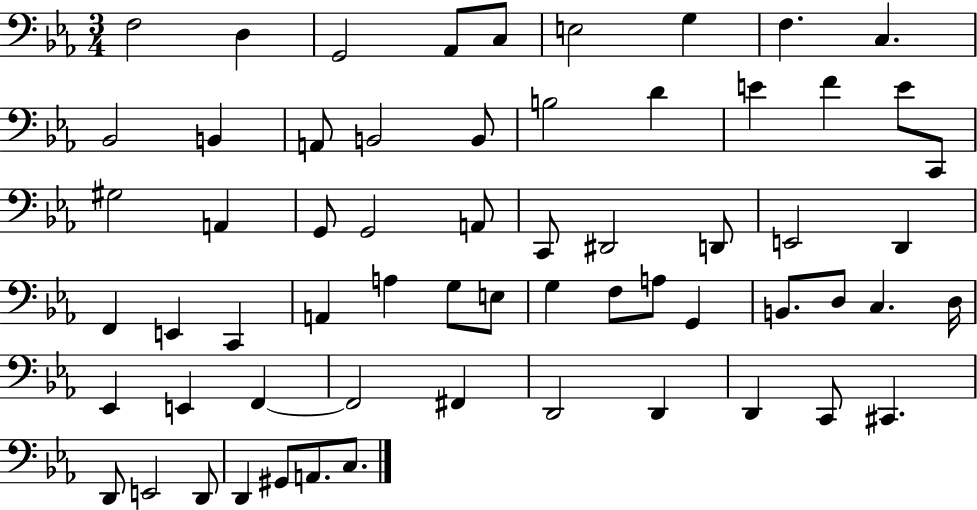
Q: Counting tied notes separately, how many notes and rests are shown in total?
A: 62